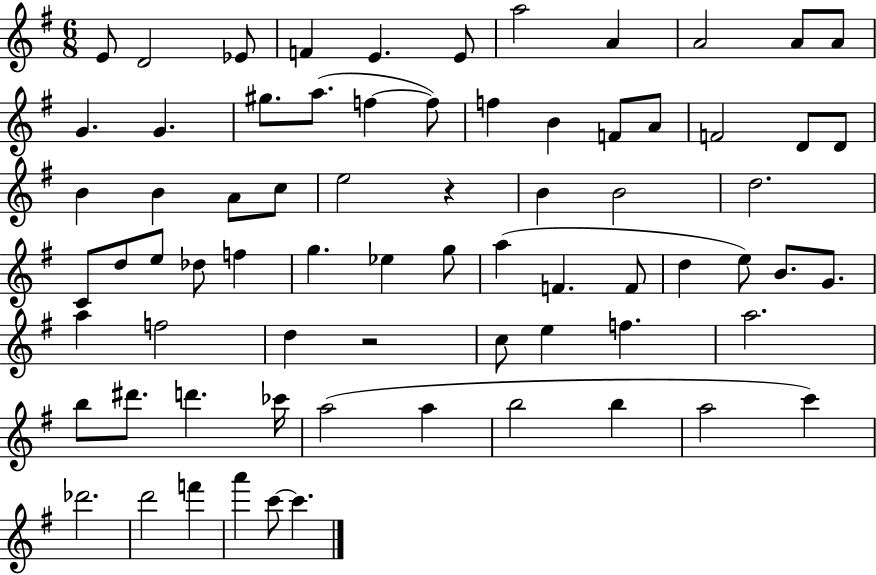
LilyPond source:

{
  \clef treble
  \numericTimeSignature
  \time 6/8
  \key g \major
  e'8 d'2 ees'8 | f'4 e'4. e'8 | a''2 a'4 | a'2 a'8 a'8 | \break g'4. g'4. | gis''8. a''8.( f''4~ f''8) | f''4 b'4 f'8 a'8 | f'2 d'8 d'8 | \break b'4 b'4 a'8 c''8 | e''2 r4 | b'4 b'2 | d''2. | \break c'8 d''8 e''8 des''8 f''4 | g''4. ees''4 g''8 | a''4( f'4. f'8 | d''4 e''8) b'8. g'8. | \break a''4 f''2 | d''4 r2 | c''8 e''4 f''4. | a''2. | \break b''8 dis'''8. d'''4. ces'''16 | a''2( a''4 | b''2 b''4 | a''2 c'''4) | \break des'''2. | d'''2 f'''4 | a'''4 c'''8~ c'''4. | \bar "|."
}